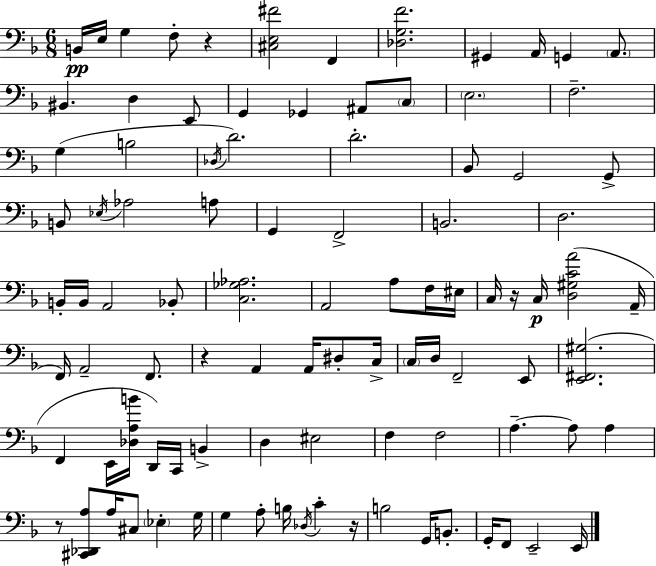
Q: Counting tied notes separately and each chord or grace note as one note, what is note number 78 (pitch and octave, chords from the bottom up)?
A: Eb3